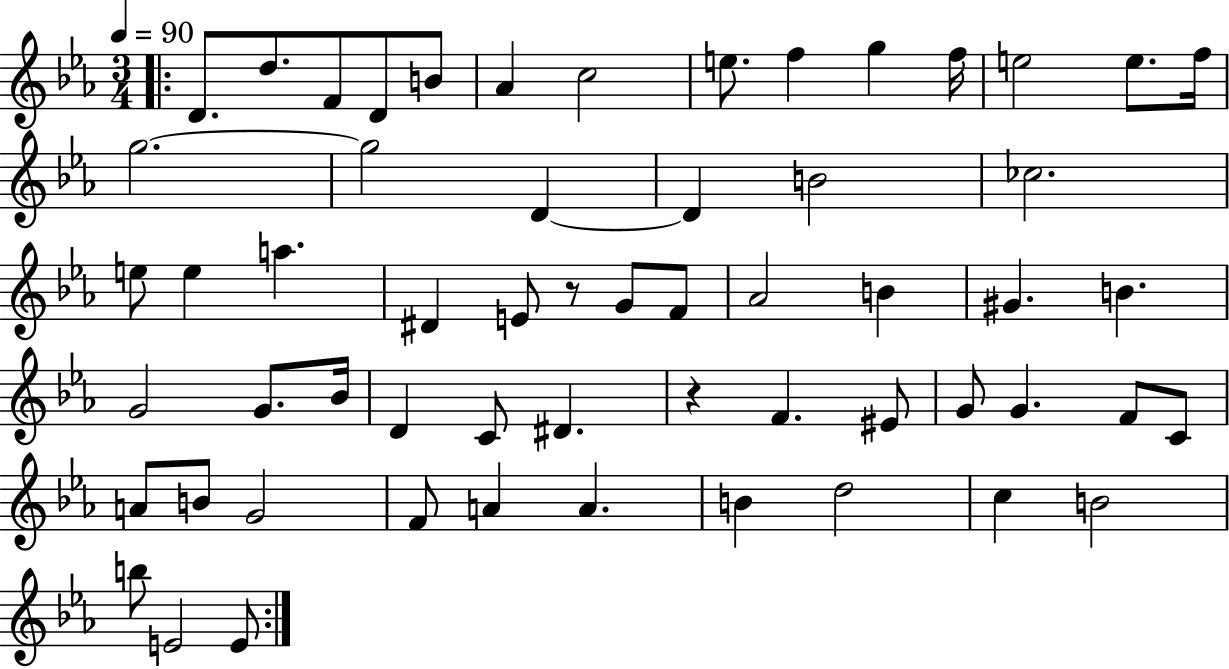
D4/e. D5/e. F4/e D4/e B4/e Ab4/q C5/h E5/e. F5/q G5/q F5/s E5/h E5/e. F5/s G5/h. G5/h D4/q D4/q B4/h Cb5/h. E5/e E5/q A5/q. D#4/q E4/e R/e G4/e F4/e Ab4/h B4/q G#4/q. B4/q. G4/h G4/e. Bb4/s D4/q C4/e D#4/q. R/q F4/q. E#4/e G4/e G4/q. F4/e C4/e A4/e B4/e G4/h F4/e A4/q A4/q. B4/q D5/h C5/q B4/h B5/e E4/h E4/e